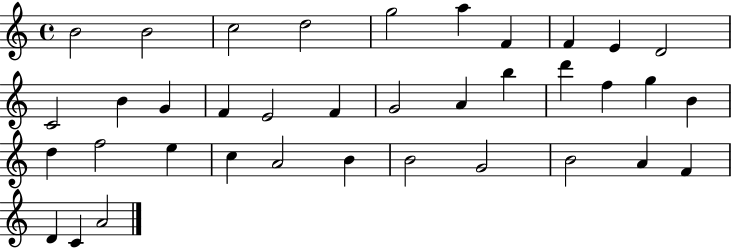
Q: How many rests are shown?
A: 0